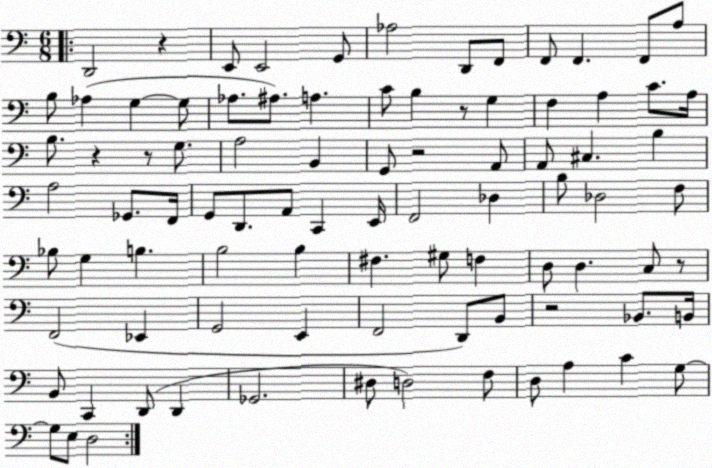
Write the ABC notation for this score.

X:1
T:
M:6/8
L:1/8
K:C clef=bass
|: D,,4 z2 | E,, E,,4 G,, | _A,4 D,, F,, | F,, F,,3 F,, A, |
B, (_A,2 G,2- G, | _A,3/2 ^A,3/2) =A,3 | C B,2 z G,2 | F,2 A,2 C3/2 A,/2 |
B,3/2 z2 z G,3/2 | A,4 B,,2 | G,, z4 A,, | A,, ^C,3 B,2 |
A,4 _G,,3/2 F,,/2 | G,, D,,3/2 A,, C,,2 E,,/2 | F,,4 _D,2 | B, _D,4 F, |
_B, G,2 =B,3 | B,4 B,2 | ^F,3 ^G, =F,2 | D, D,3 C, z |
(F,,4 _E,,2 | G,,4 E,,2 | F,,4 D,,) B,, | z4 _B,,3/2 =B,,/2 |
B,, C,,2 (D,, D,,2 | _G,,6 | ^D, =D,4) F, | D, A,2 C2 G,- |
G, E, D,4 :|